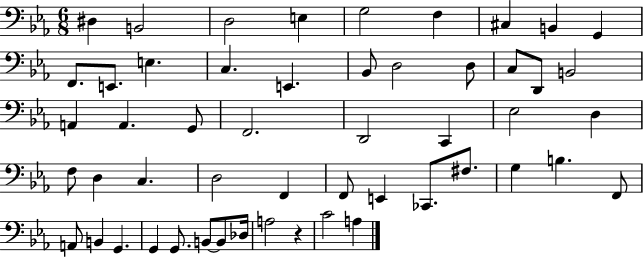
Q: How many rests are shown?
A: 1